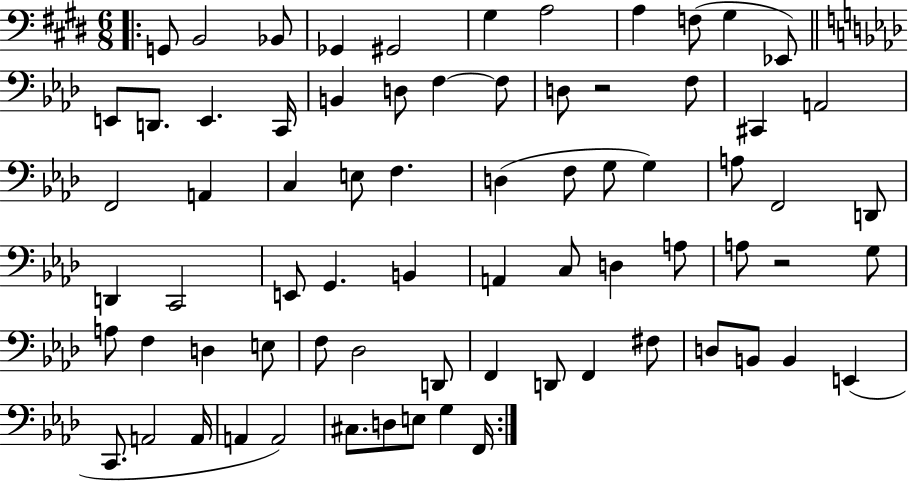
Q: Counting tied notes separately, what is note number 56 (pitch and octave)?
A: F2